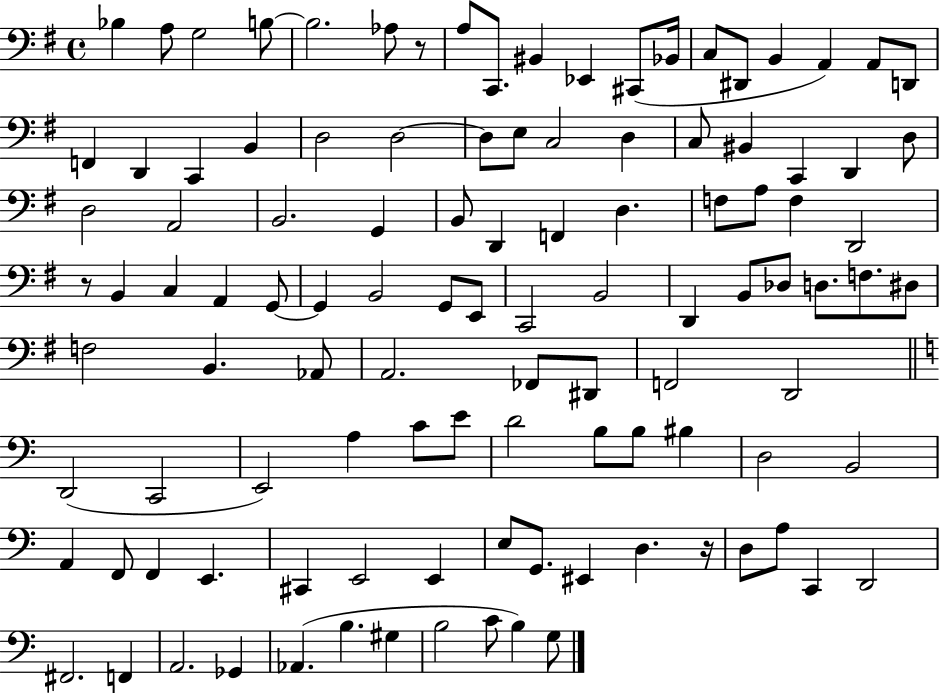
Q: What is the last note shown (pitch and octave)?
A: G3